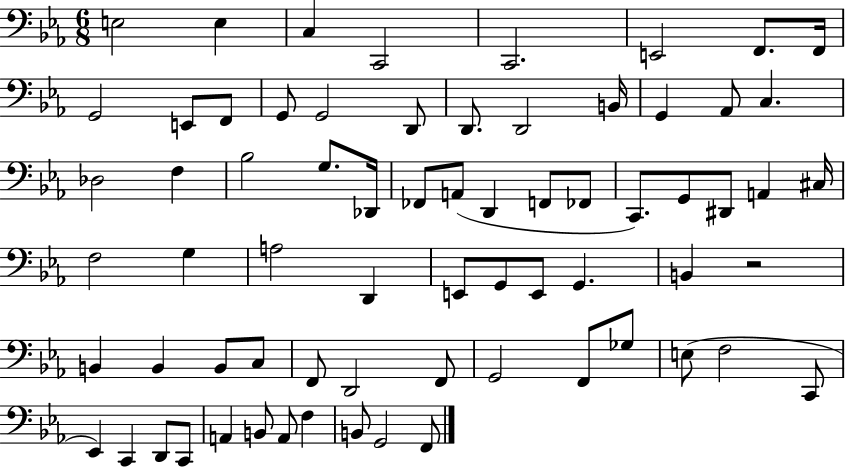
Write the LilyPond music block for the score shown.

{
  \clef bass
  \numericTimeSignature
  \time 6/8
  \key ees \major
  e2 e4 | c4 c,2 | c,2. | e,2 f,8. f,16 | \break g,2 e,8 f,8 | g,8 g,2 d,8 | d,8. d,2 b,16 | g,4 aes,8 c4. | \break des2 f4 | bes2 g8. des,16 | fes,8 a,8( d,4 f,8 fes,8 | c,8.) g,8 dis,8 a,4 cis16 | \break f2 g4 | a2 d,4 | e,8 g,8 e,8 g,4. | b,4 r2 | \break b,4 b,4 b,8 c8 | f,8 d,2 f,8 | g,2 f,8 ges8 | e8( f2 c,8 | \break ees,4) c,4 d,8 c,8 | a,4 b,8 a,8 f4 | b,8 g,2 f,8 | \bar "|."
}